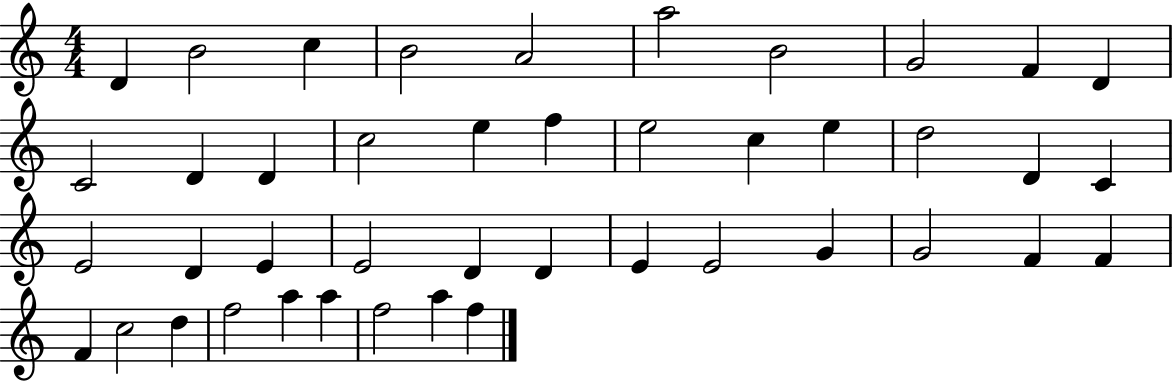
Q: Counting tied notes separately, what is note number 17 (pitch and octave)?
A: E5